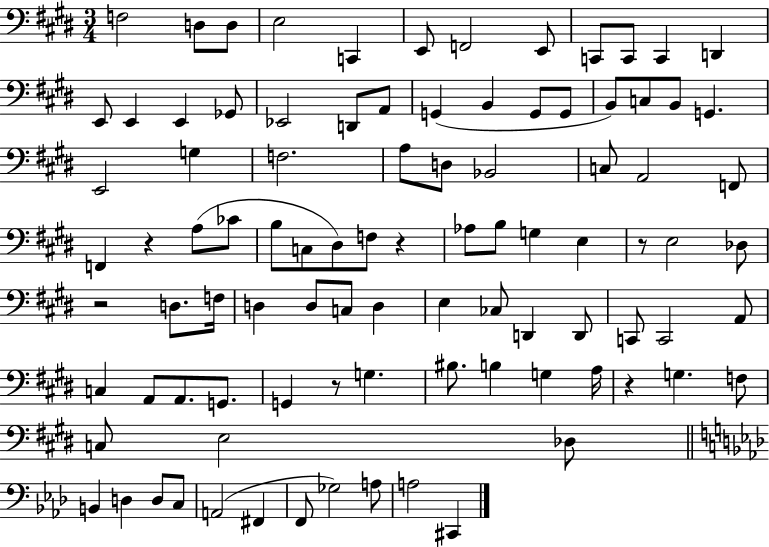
{
  \clef bass
  \numericTimeSignature
  \time 3/4
  \key e \major
  f2 d8 d8 | e2 c,4 | e,8 f,2 e,8 | c,8 c,8 c,4 d,4 | \break e,8 e,4 e,4 ges,8 | ees,2 d,8 a,8 | g,4( b,4 g,8 g,8 | b,8) c8 b,8 g,4. | \break e,2 g4 | f2. | a8 d8 bes,2 | c8 a,2 f,8 | \break f,4 r4 a8( ces'8 | b8 c8 dis8) f8 r4 | aes8 b8 g4 e4 | r8 e2 des8 | \break r2 d8. f16 | d4 d8 c8 d4 | e4 ces8 d,4 d,8 | c,8 c,2 a,8 | \break c4 a,8 a,8. g,8. | g,4 r8 g4. | bis8. b4 g4 a16 | r4 g4. f8 | \break c8 e2 des8 | \bar "||" \break \key aes \major b,4 d4 d8 c8 | a,2( fis,4 | f,8 ges2) a8 | a2 cis,4 | \break \bar "|."
}